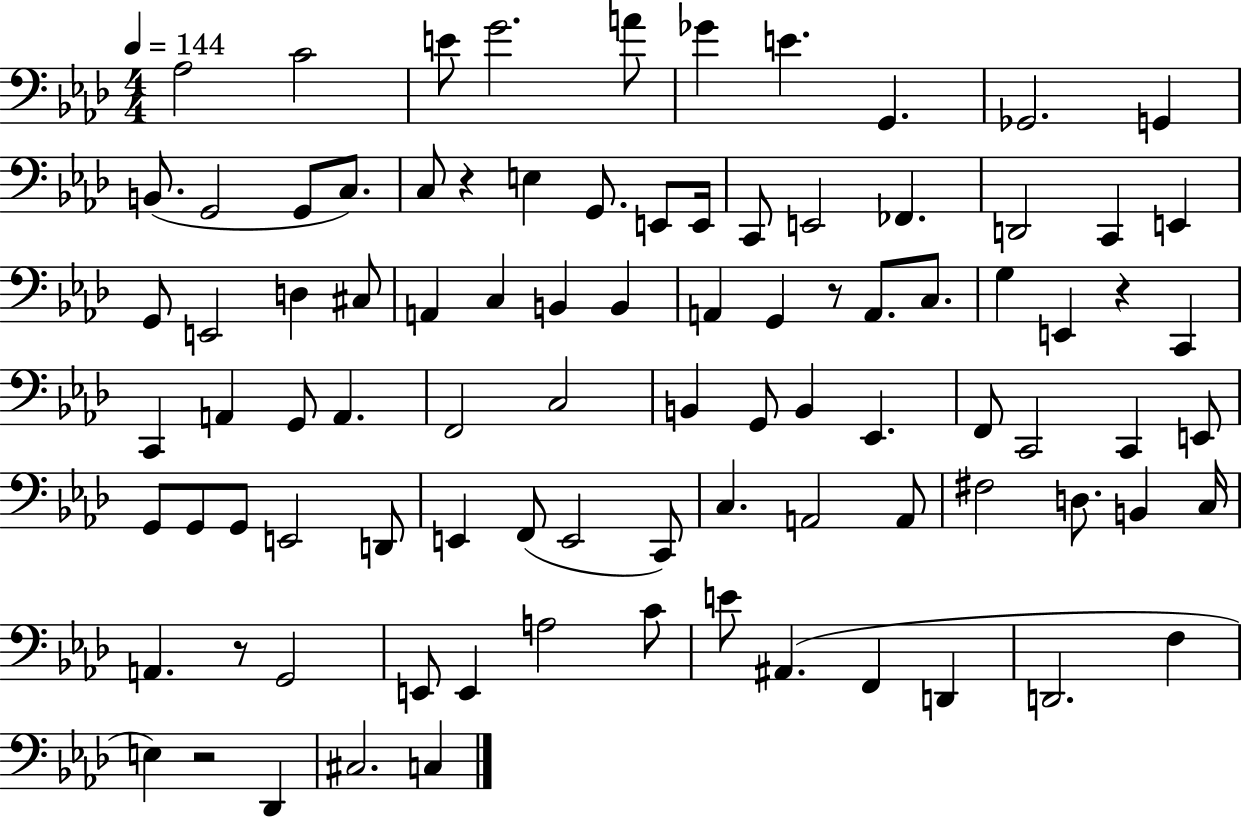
{
  \clef bass
  \numericTimeSignature
  \time 4/4
  \key aes \major
  \tempo 4 = 144
  aes2 c'2 | e'8 g'2. a'8 | ges'4 e'4. g,4. | ges,2. g,4 | \break b,8.( g,2 g,8 c8.) | c8 r4 e4 g,8. e,8 e,16 | c,8 e,2 fes,4. | d,2 c,4 e,4 | \break g,8 e,2 d4 cis8 | a,4 c4 b,4 b,4 | a,4 g,4 r8 a,8. c8. | g4 e,4 r4 c,4 | \break c,4 a,4 g,8 a,4. | f,2 c2 | b,4 g,8 b,4 ees,4. | f,8 c,2 c,4 e,8 | \break g,8 g,8 g,8 e,2 d,8 | e,4 f,8( e,2 c,8) | c4. a,2 a,8 | fis2 d8. b,4 c16 | \break a,4. r8 g,2 | e,8 e,4 a2 c'8 | e'8 ais,4.( f,4 d,4 | d,2. f4 | \break e4) r2 des,4 | cis2. c4 | \bar "|."
}